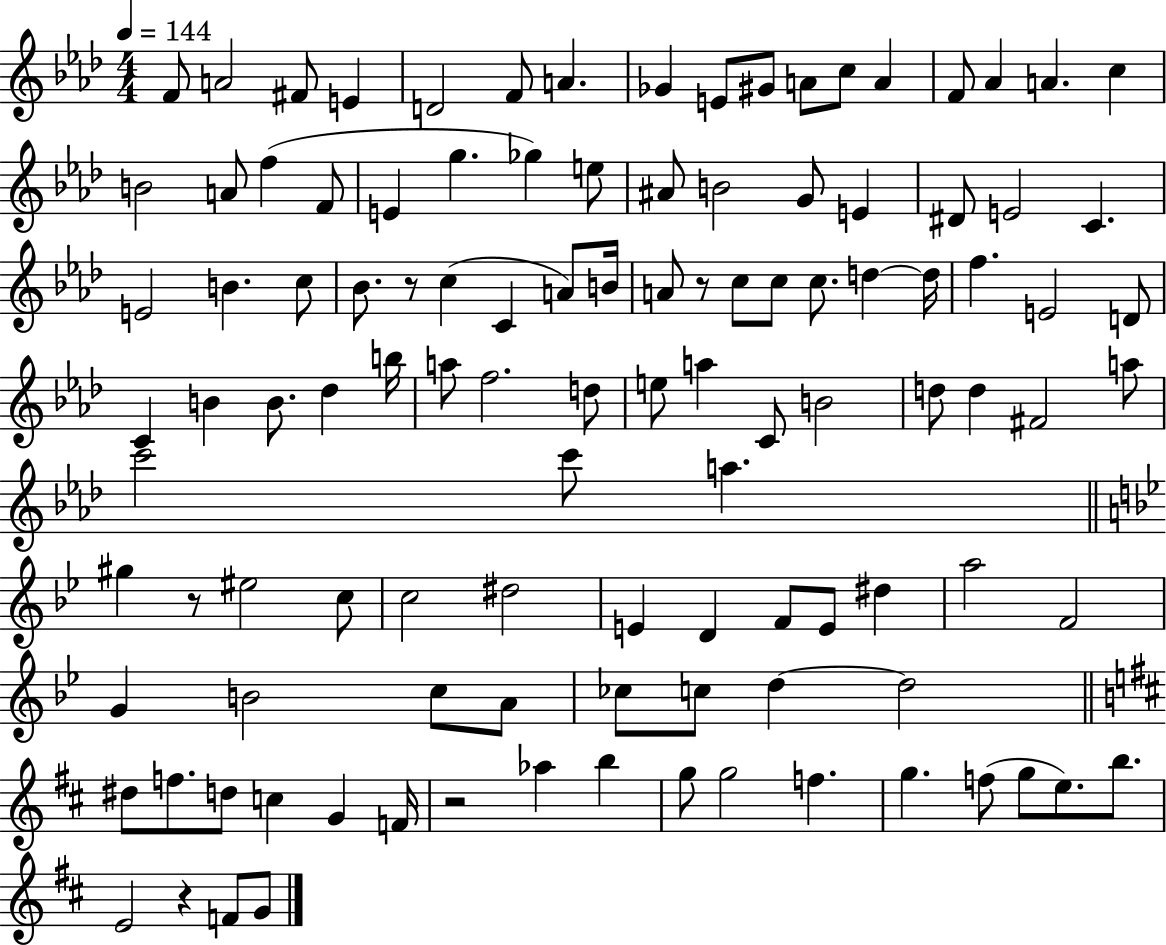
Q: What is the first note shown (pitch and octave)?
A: F4